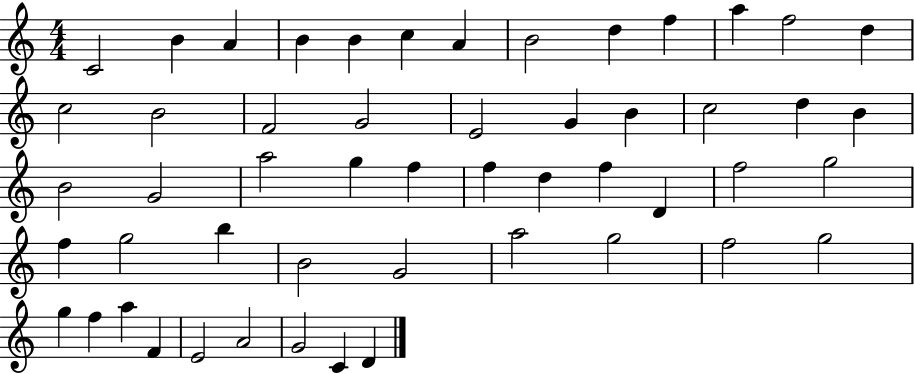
C4/h B4/q A4/q B4/q B4/q C5/q A4/q B4/h D5/q F5/q A5/q F5/h D5/q C5/h B4/h F4/h G4/h E4/h G4/q B4/q C5/h D5/q B4/q B4/h G4/h A5/h G5/q F5/q F5/q D5/q F5/q D4/q F5/h G5/h F5/q G5/h B5/q B4/h G4/h A5/h G5/h F5/h G5/h G5/q F5/q A5/q F4/q E4/h A4/h G4/h C4/q D4/q